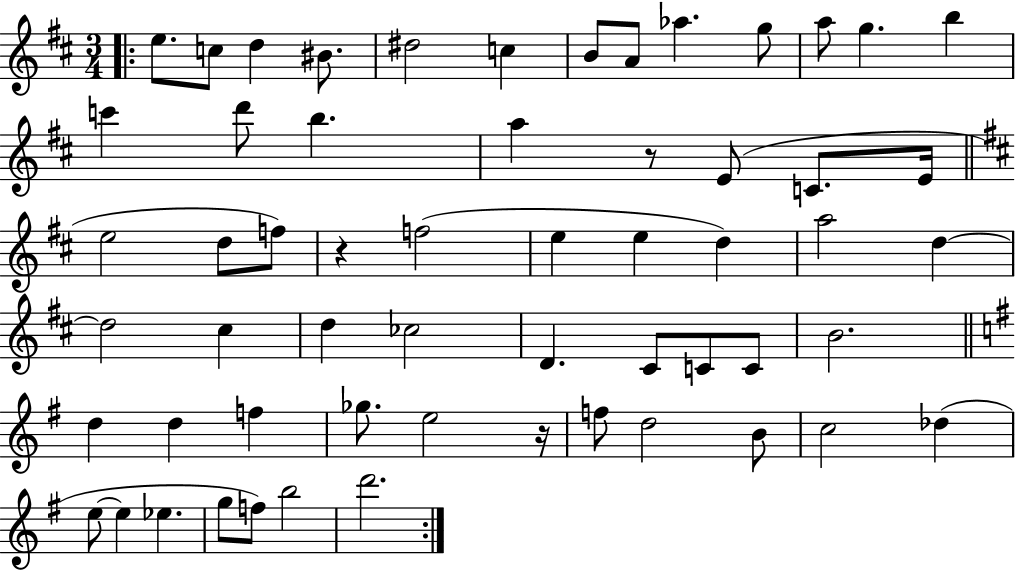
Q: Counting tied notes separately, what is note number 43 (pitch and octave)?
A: E5